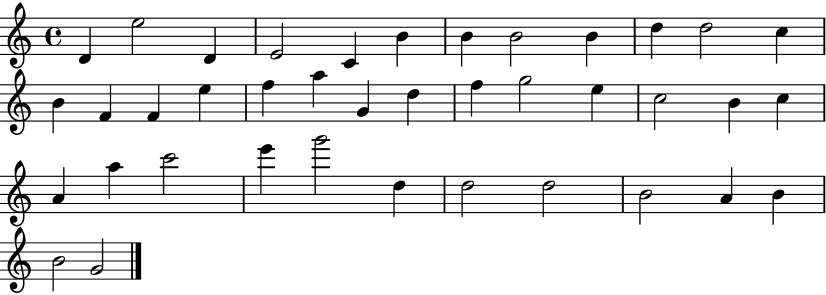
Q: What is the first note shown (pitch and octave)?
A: D4